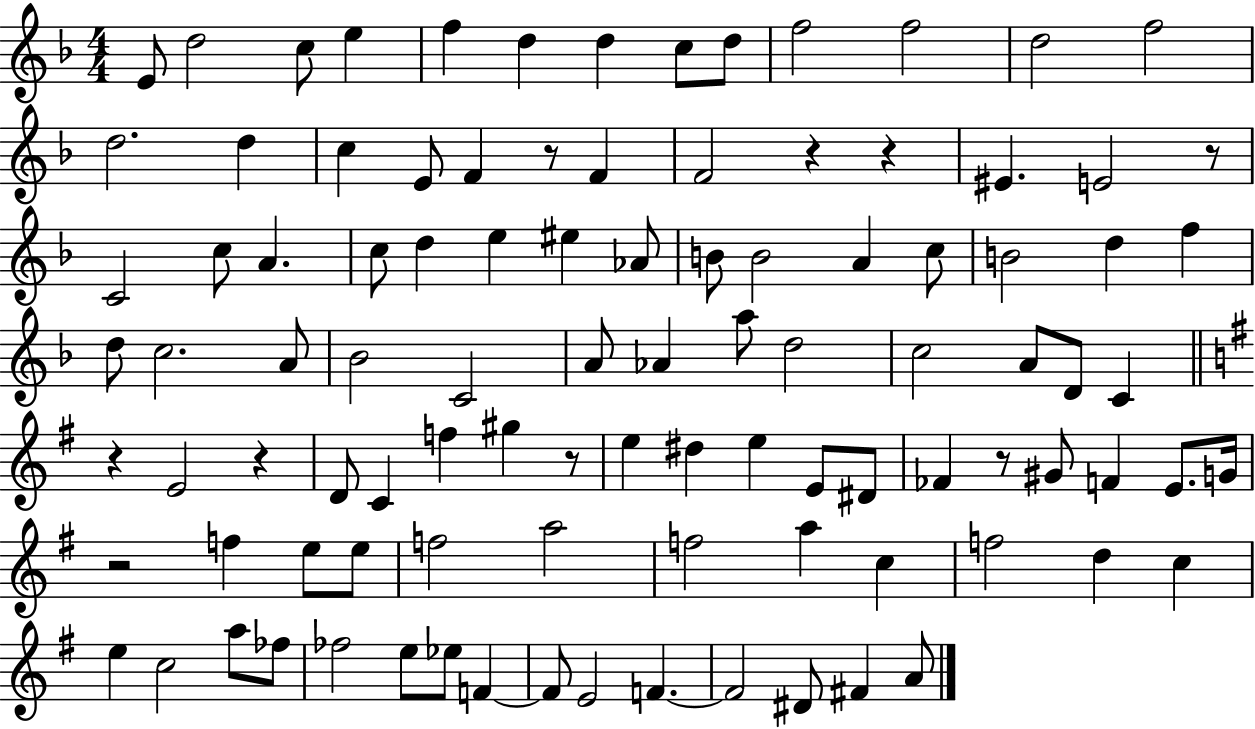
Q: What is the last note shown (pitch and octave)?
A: A4